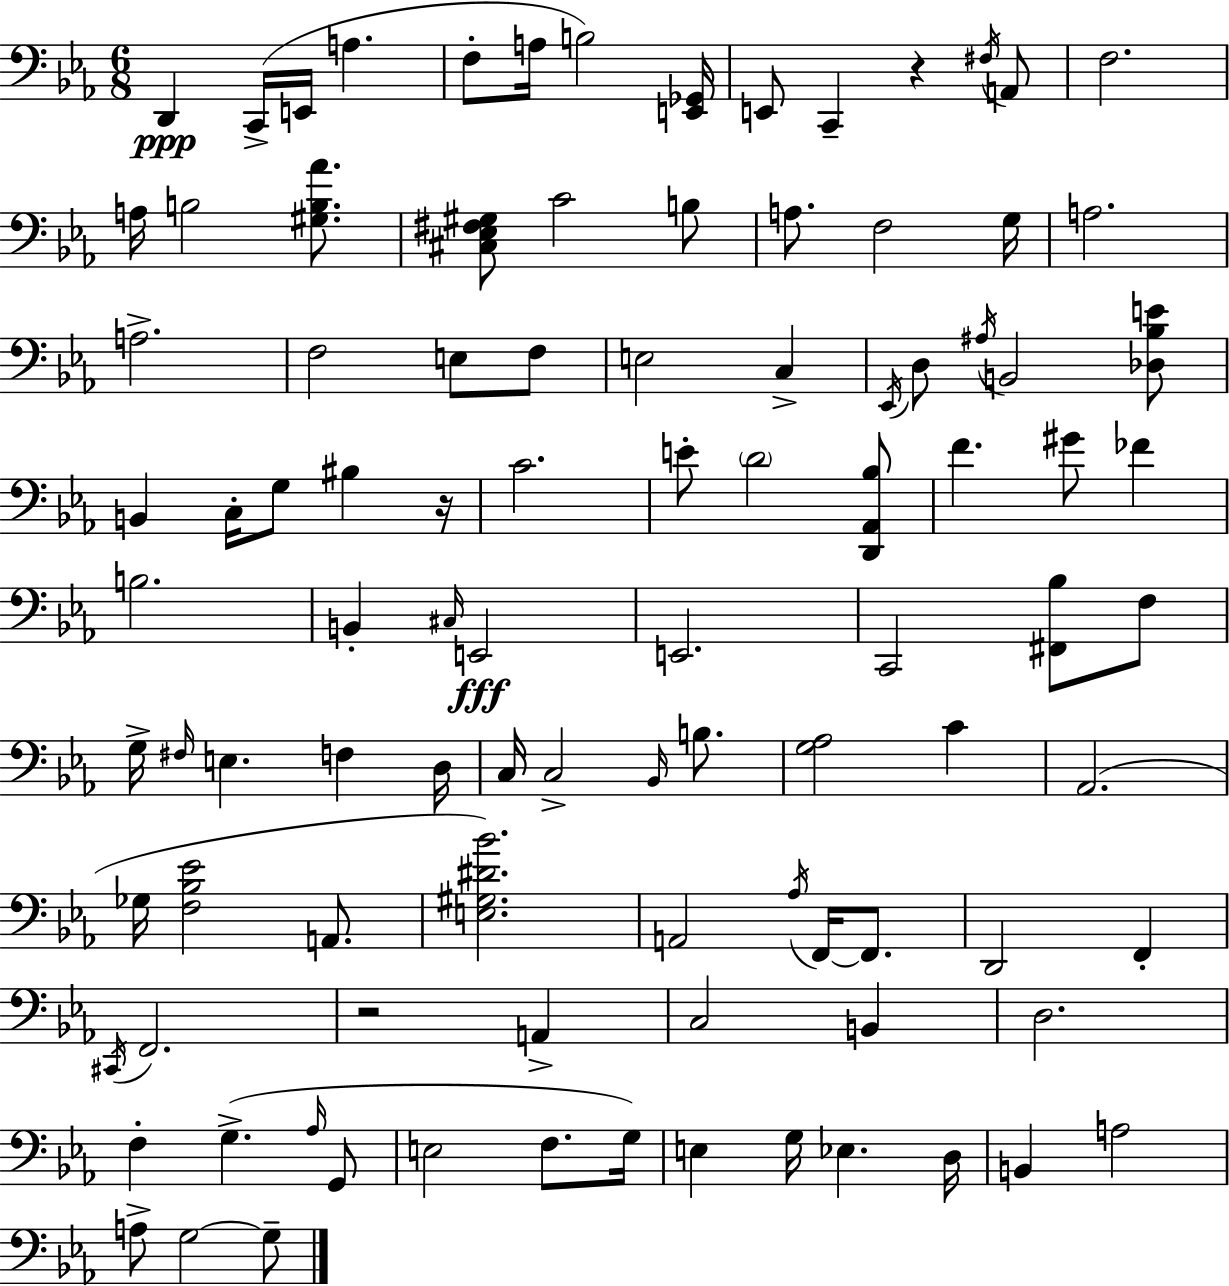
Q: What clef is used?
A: bass